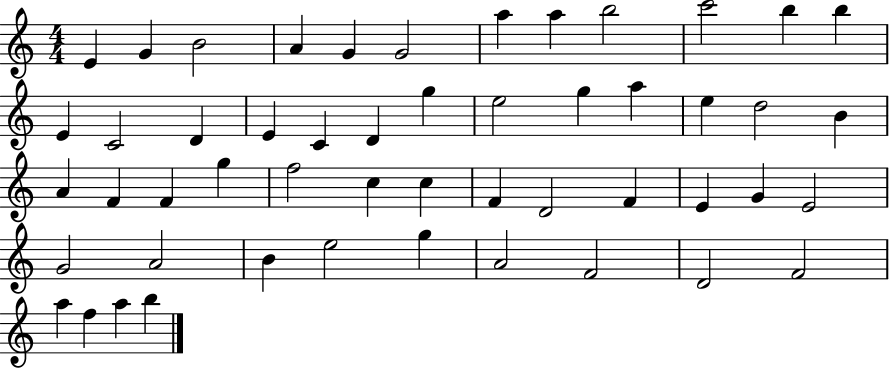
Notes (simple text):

E4/q G4/q B4/h A4/q G4/q G4/h A5/q A5/q B5/h C6/h B5/q B5/q E4/q C4/h D4/q E4/q C4/q D4/q G5/q E5/h G5/q A5/q E5/q D5/h B4/q A4/q F4/q F4/q G5/q F5/h C5/q C5/q F4/q D4/h F4/q E4/q G4/q E4/h G4/h A4/h B4/q E5/h G5/q A4/h F4/h D4/h F4/h A5/q F5/q A5/q B5/q